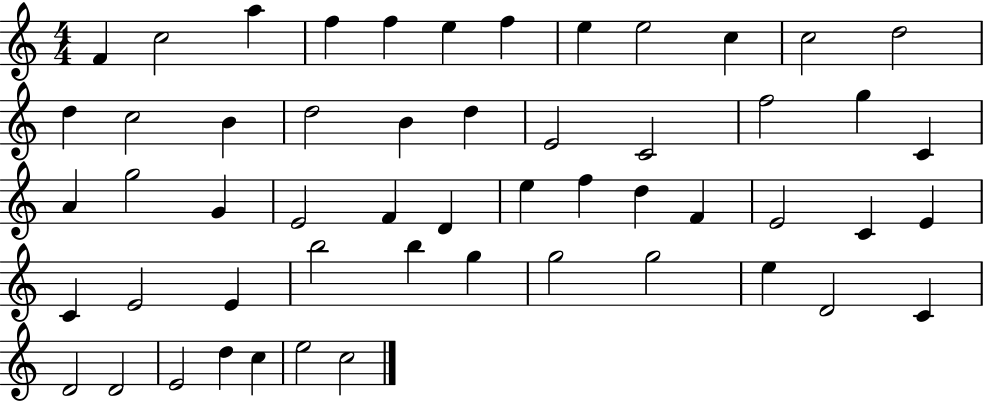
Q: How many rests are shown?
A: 0